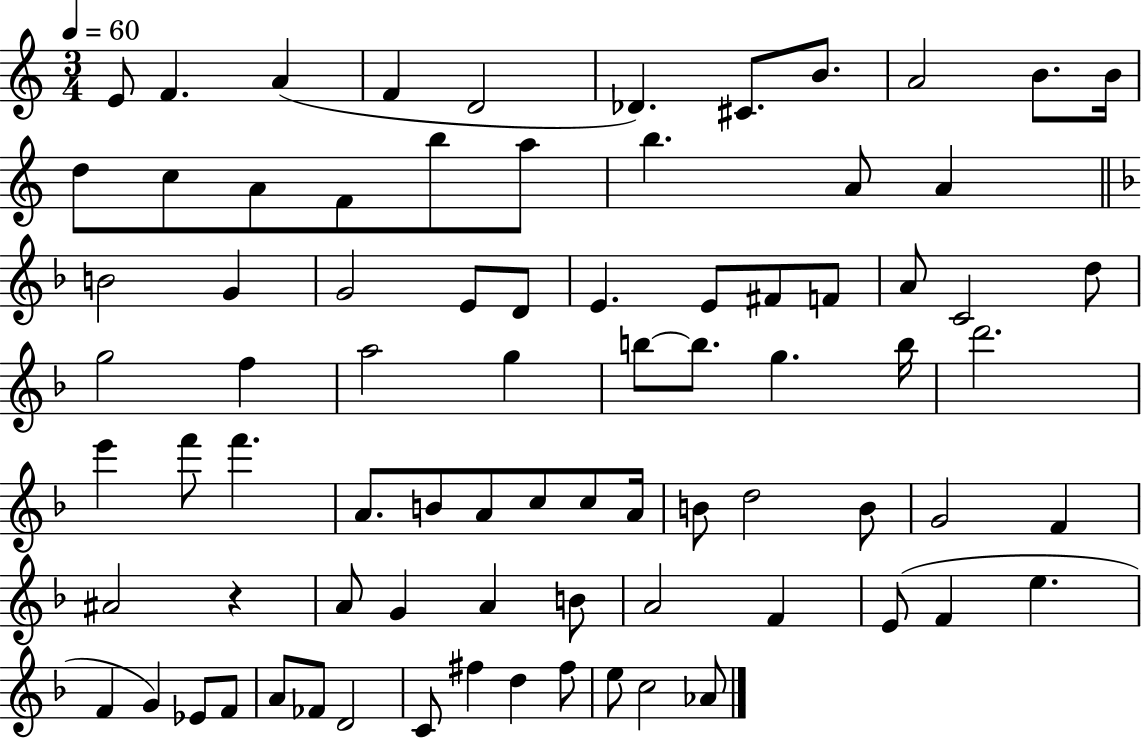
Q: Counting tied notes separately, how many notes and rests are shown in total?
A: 80